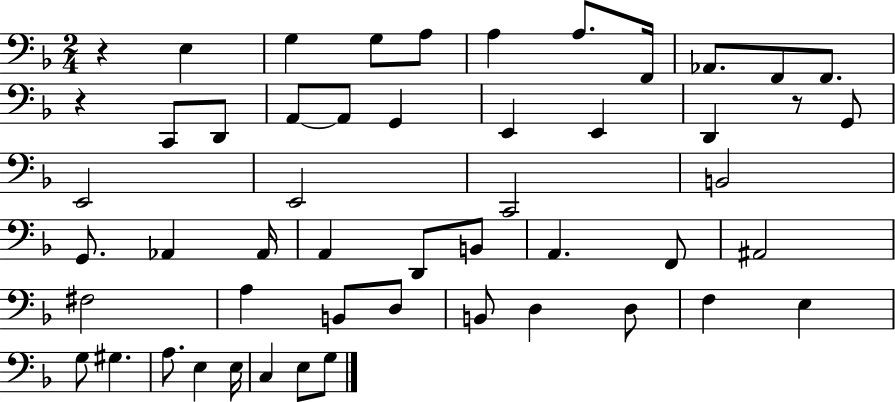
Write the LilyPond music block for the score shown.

{
  \clef bass
  \numericTimeSignature
  \time 2/4
  \key f \major
  r4 e4 | g4 g8 a8 | a4 a8. f,16 | aes,8. f,8 f,8. | \break r4 c,8 d,8 | a,8~ a,8 g,4 | e,4 e,4 | d,4 r8 g,8 | \break e,2 | e,2 | c,2 | b,2 | \break g,8. aes,4 aes,16 | a,4 d,8 b,8 | a,4. f,8 | ais,2 | \break fis2 | a4 b,8 d8 | b,8 d4 d8 | f4 e4 | \break g8 gis4. | a8. e4 e16 | c4 e8 g8 | \bar "|."
}